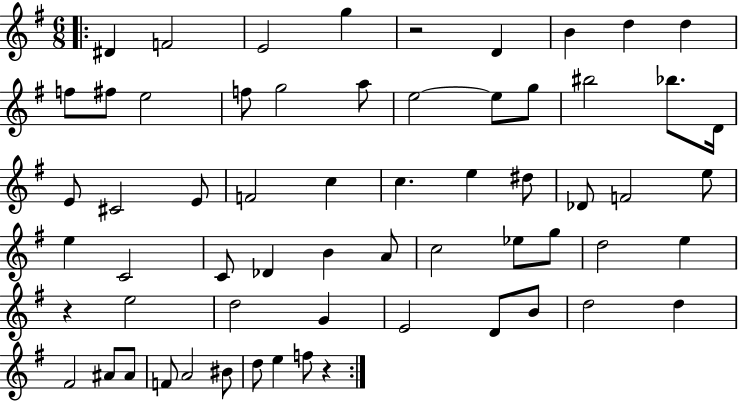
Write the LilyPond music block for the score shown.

{
  \clef treble
  \numericTimeSignature
  \time 6/8
  \key g \major
  \repeat volta 2 { \bar ".|:" dis'4 f'2 | e'2 g''4 | r2 d'4 | b'4 d''4 d''4 | \break f''8 fis''8 e''2 | f''8 g''2 a''8 | e''2~ e''8 g''8 | bis''2 bes''8. d'16 | \break e'8 cis'2 e'8 | f'2 c''4 | c''4. e''4 dis''8 | des'8 f'2 e''8 | \break e''4 c'2 | c'8 des'4 b'4 a'8 | c''2 ees''8 g''8 | d''2 e''4 | \break r4 e''2 | d''2 g'4 | e'2 d'8 b'8 | d''2 d''4 | \break fis'2 ais'8 ais'8 | f'8 a'2 bis'8 | d''8 e''4 f''8 r4 | }
}